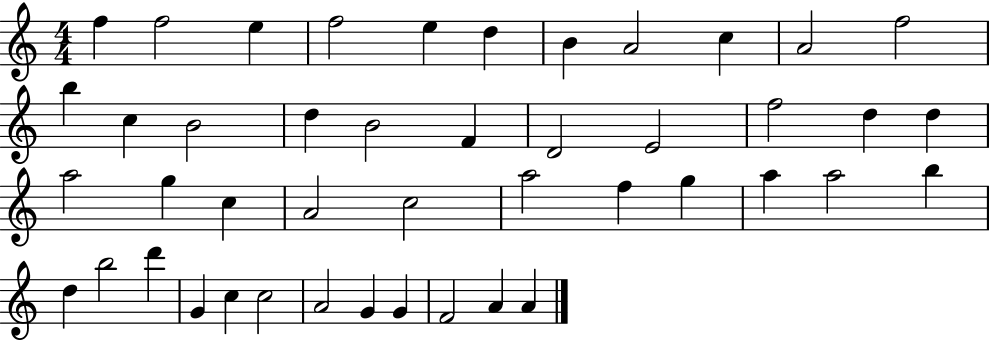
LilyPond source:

{
  \clef treble
  \numericTimeSignature
  \time 4/4
  \key c \major
  f''4 f''2 e''4 | f''2 e''4 d''4 | b'4 a'2 c''4 | a'2 f''2 | \break b''4 c''4 b'2 | d''4 b'2 f'4 | d'2 e'2 | f''2 d''4 d''4 | \break a''2 g''4 c''4 | a'2 c''2 | a''2 f''4 g''4 | a''4 a''2 b''4 | \break d''4 b''2 d'''4 | g'4 c''4 c''2 | a'2 g'4 g'4 | f'2 a'4 a'4 | \break \bar "|."
}